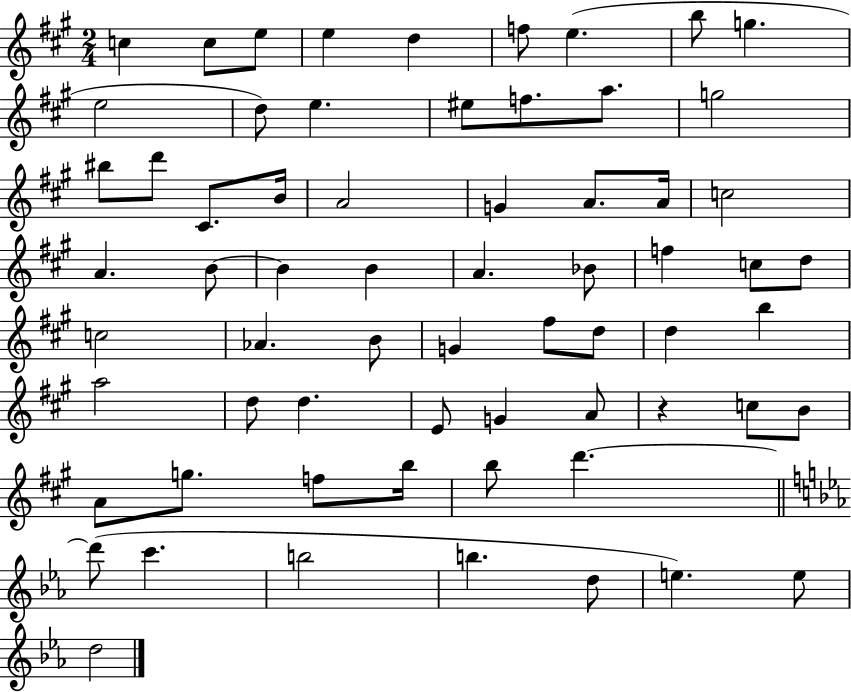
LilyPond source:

{
  \clef treble
  \numericTimeSignature
  \time 2/4
  \key a \major
  c''4 c''8 e''8 | e''4 d''4 | f''8 e''4.( | b''8 g''4. | \break e''2 | d''8) e''4. | eis''8 f''8. a''8. | g''2 | \break bis''8 d'''8 cis'8. b'16 | a'2 | g'4 a'8. a'16 | c''2 | \break a'4. b'8~ | b'4 b'4 | a'4. bes'8 | f''4 c''8 d''8 | \break c''2 | aes'4. b'8 | g'4 fis''8 d''8 | d''4 b''4 | \break a''2 | d''8 d''4. | e'8 g'4 a'8 | r4 c''8 b'8 | \break a'8 g''8. f''8 b''16 | b''8 d'''4.~ | \bar "||" \break \key c \minor d'''8( c'''4. | b''2 | b''4. d''8 | e''4.) e''8 | \break d''2 | \bar "|."
}